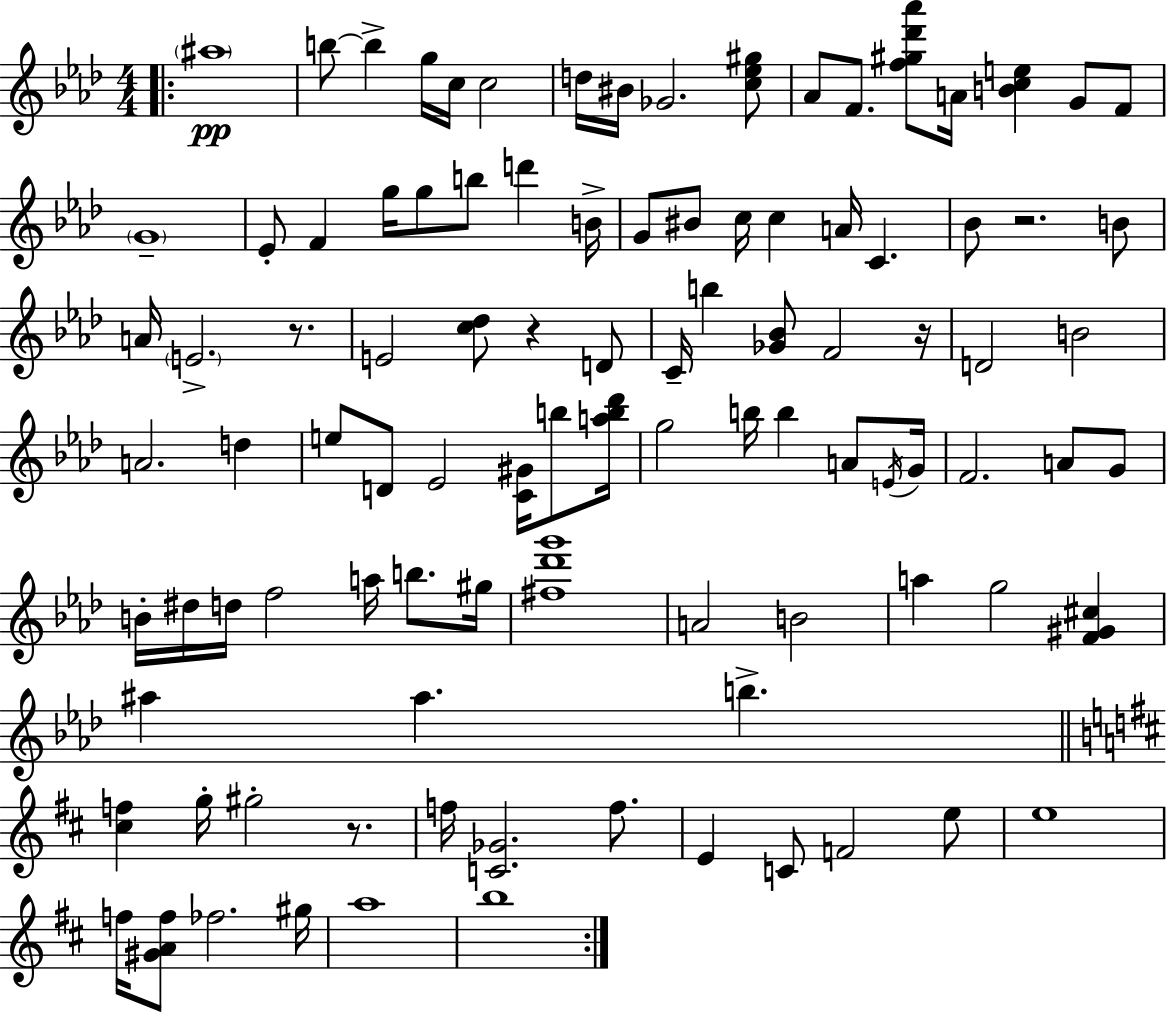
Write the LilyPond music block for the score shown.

{
  \clef treble
  \numericTimeSignature
  \time 4/4
  \key f \minor
  \repeat volta 2 { \bar ".|:" \parenthesize ais''1\pp | b''8~ b''4-> g''16 c''16 c''2 | d''16 bis'16 ges'2. <c'' ees'' gis''>8 | aes'8 f'8. <f'' gis'' des''' aes'''>8 a'16 <b' c'' e''>4 g'8 f'8 | \break \parenthesize g'1-- | ees'8-. f'4 g''16 g''8 b''8 d'''4 b'16-> | g'8 bis'8 c''16 c''4 a'16 c'4. | bes'8 r2. b'8 | \break a'16 \parenthesize e'2.-> r8. | e'2 <c'' des''>8 r4 d'8 | c'16-- b''4 <ges' bes'>8 f'2 r16 | d'2 b'2 | \break a'2. d''4 | e''8 d'8 ees'2 <c' gis'>16 b''8 <a'' b'' des'''>16 | g''2 b''16 b''4 a'8 \acciaccatura { e'16 } g'16 | f'2. a'8 g'8 | \break b'16-. dis''16 d''16 f''2 a''16 b''8. gis''16 | <fis'' des''' g'''>1 | a'2 b'2 | a''4 g''2 <f' gis' cis''>4 | \break ais''4 ais''4. b''4.-> | \bar "||" \break \key d \major <cis'' f''>4 g''16-. gis''2-. r8. | f''16 <c' ges'>2. f''8. | e'4 c'8 f'2 e''8 | e''1 | \break f''16 <gis' a' f''>8 fes''2. gis''16 | a''1 | b''1 | }
}